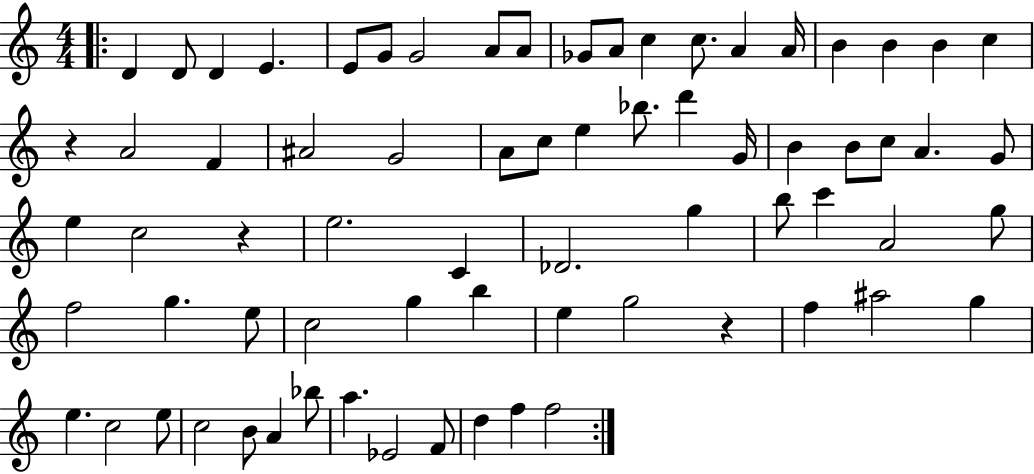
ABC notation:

X:1
T:
M:4/4
L:1/8
K:C
|: D2 D D2 E3 | E G G4 A A | _G A c2 c3/2 A2 A/2 | B2 B2 B2 c2 |
z2 A4 F2 | ^A4 G4 | A c e2 _b3/2 d'2 G/2 | B2 B c A3 G |
e2 c4 z2 | e6 C2 | _D6 g2 | b c'2 A4 g |
f4 g3 e | c4 g2 b2 | e2 g4 z2 | f2 ^a4 g2 |
e3 c4 e | c4 B A2 _b | a3 _E4 F | d2 f2 f4 :|